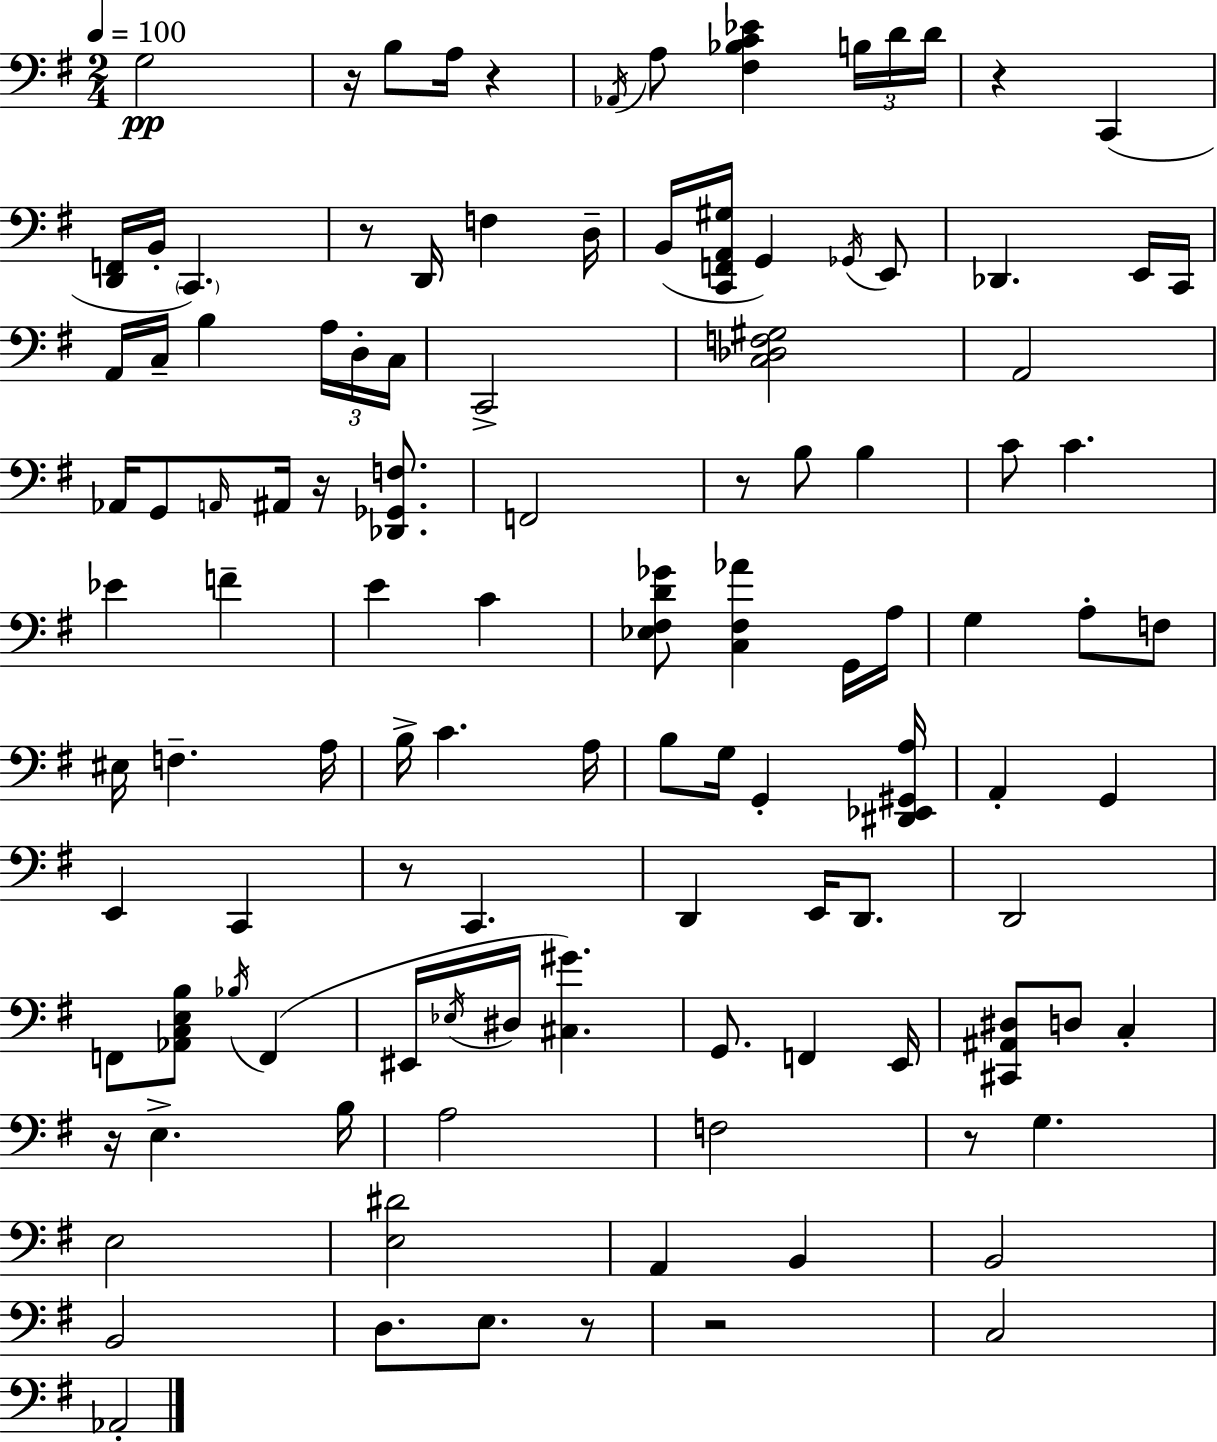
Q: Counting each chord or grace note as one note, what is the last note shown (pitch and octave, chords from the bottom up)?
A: Ab2